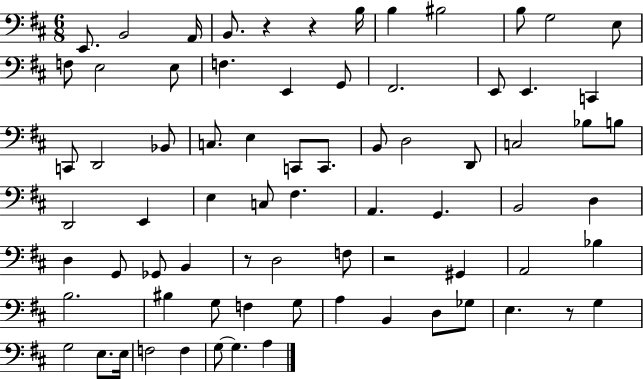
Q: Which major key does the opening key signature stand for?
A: D major